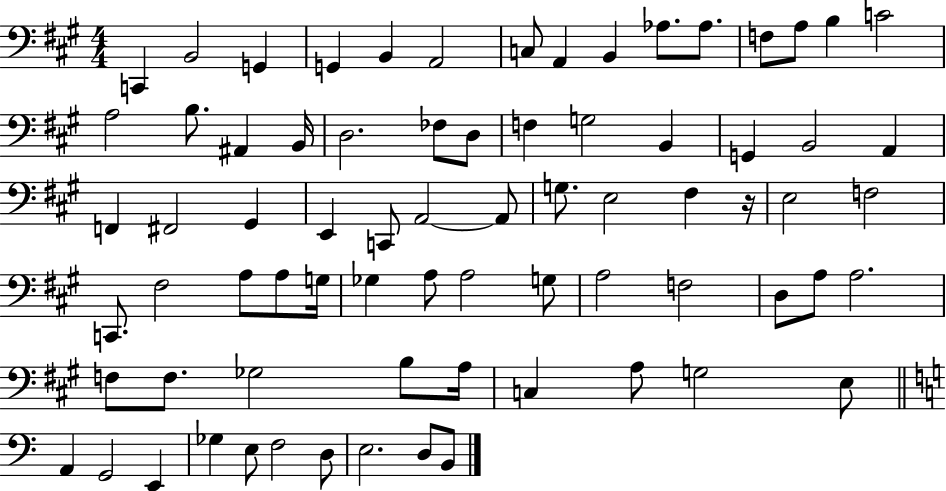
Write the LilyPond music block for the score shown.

{
  \clef bass
  \numericTimeSignature
  \time 4/4
  \key a \major
  c,4 b,2 g,4 | g,4 b,4 a,2 | c8 a,4 b,4 aes8. aes8. | f8 a8 b4 c'2 | \break a2 b8. ais,4 b,16 | d2. fes8 d8 | f4 g2 b,4 | g,4 b,2 a,4 | \break f,4 fis,2 gis,4 | e,4 c,8 a,2~ a,8 | g8. e2 fis4 r16 | e2 f2 | \break c,8. fis2 a8 a8 g16 | ges4 a8 a2 g8 | a2 f2 | d8 a8 a2. | \break f8 f8. ges2 b8 a16 | c4 a8 g2 e8 | \bar "||" \break \key a \minor a,4 g,2 e,4 | ges4 e8 f2 d8 | e2. d8 b,8 | \bar "|."
}